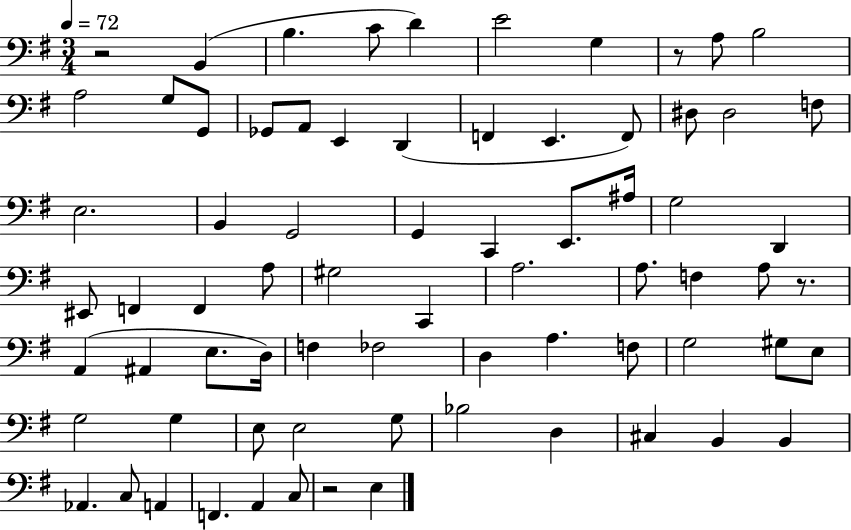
{
  \clef bass
  \numericTimeSignature
  \time 3/4
  \key g \major
  \tempo 4 = 72
  r2 b,4( | b4. c'8 d'4) | e'2 g4 | r8 a8 b2 | \break a2 g8 g,8 | ges,8 a,8 e,4 d,4( | f,4 e,4. f,8) | dis8 dis2 f8 | \break e2. | b,4 g,2 | g,4 c,4 e,8. ais16 | g2 d,4 | \break eis,8 f,4 f,4 a8 | gis2 c,4 | a2. | a8. f4 a8 r8. | \break a,4( ais,4 e8. d16) | f4 fes2 | d4 a4. f8 | g2 gis8 e8 | \break g2 g4 | e8 e2 g8 | bes2 d4 | cis4 b,4 b,4 | \break aes,4. c8 a,4 | f,4. a,4 c8 | r2 e4 | \bar "|."
}